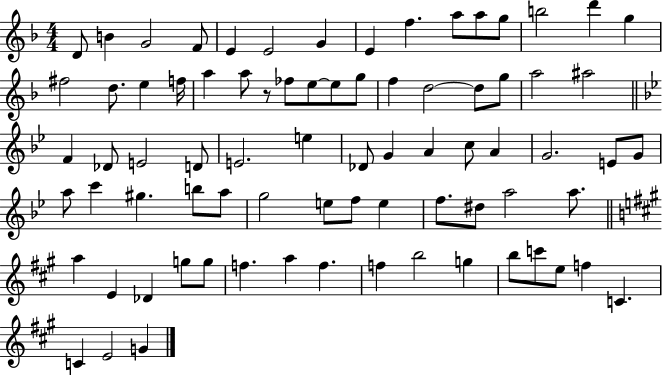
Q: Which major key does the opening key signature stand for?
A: F major